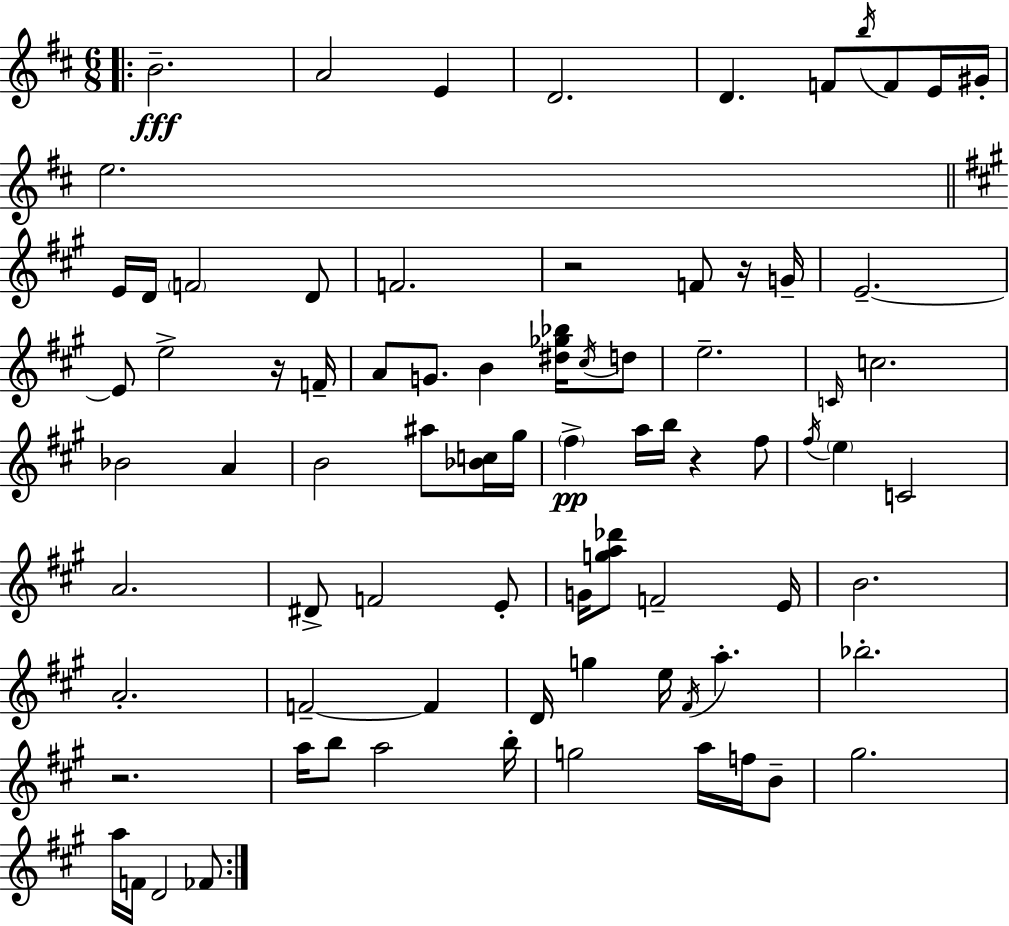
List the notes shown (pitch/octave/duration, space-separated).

B4/h. A4/h E4/q D4/h. D4/q. F4/e {B5/s} F4/e E4/s G#4/s E5/h. E4/s D4/s F4/h D4/e F4/h. R/h F4/e R/s G4/s E4/h. E4/e E5/h R/s F4/s A4/e G4/e. B4/q [D#5,Gb5,Bb5]/s {C#5/s} D5/e E5/h. {C4/s} C5/h. Bb4/h A4/q B4/h A#5/e [Bb4,C5]/s G#5/s F#5/q A5/s B5/s R/q F#5/e {F#5/s} E5/q C4/h A4/h. D#4/e F4/h E4/e G4/s [G5,A5,Db6]/e F4/h E4/s B4/h. A4/h. F4/h F4/q D4/s G5/q E5/s {F#4/s} A5/q. Bb5/h. R/h. A5/s B5/e A5/h B5/s G5/h A5/s F5/s B4/e G#5/h. A5/s F4/s D4/h Fb4/e